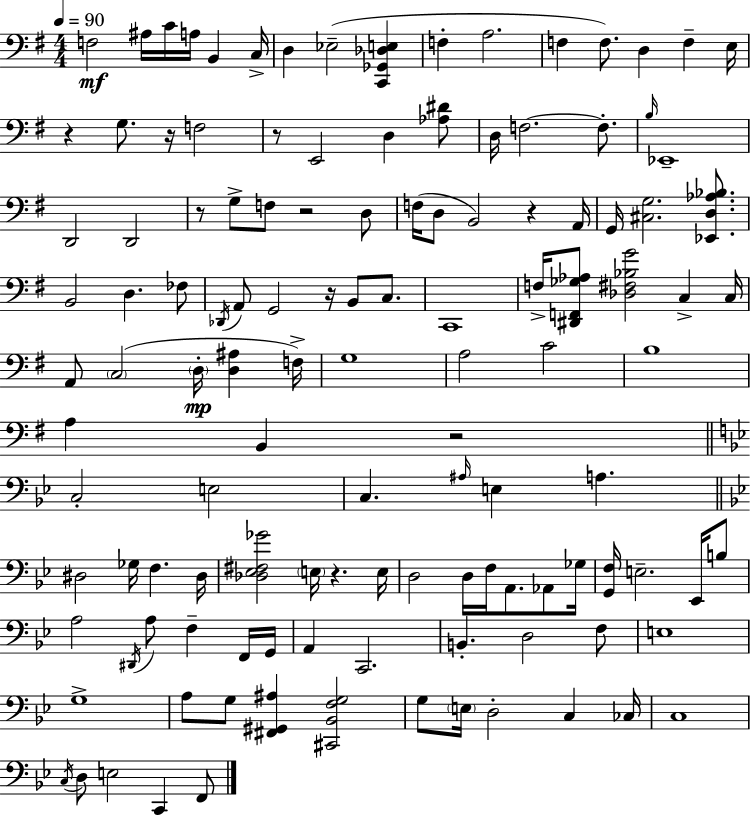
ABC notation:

X:1
T:
M:4/4
L:1/8
Q:1/4=90
K:G clef=bass
!mf!=F,4 ^A,/2 C/2 =A,/2 B,,2 !accent!C,/2 | D,2 (!tenuto!_E,4 [C,,_G,,_D,=E,]2 | .=F,2 A,6 | =F,2 =F,3/2) D,2 !tenuto!=F,2 E,/2 |
z2 G,3/2 z/2 =F,4 | z E,,4 D,2 [_A,^D] | D,/2 =F,6- .=F,3/2 | {B,/2} !tenuto!_E,,8 |
D,,4 D,,4 | z !accent!G, =F, z4 D, | (=F,/2 D, B,,4) z2 A,,/2 | G,,/2 [^C,G,]6 [_E,,D,_A,_B,]3/2 |
B,,4 D,3 _F, | {/_D,,/2} A,, G,,4 z/2 B,, C,3/2 | C,,8 | !accent!=F,/2 [^D,,=F,,_G,_A,] [_D,^F,_B,=G]4 !accent!C,2 C,/2 |
A,, (C,4 !mp!.D,/2 [D,^A,]2 !accent!=F,/2) | G,8 | A,4 C4 | B,8 |
A,2 B,,2 z4 ||
K:Bb clef=bass
.C,4 =E,4 | C,3 {^A,/2} =E,2 =A,3 ||
K:Bb clef=bass
^D,4 _G,/2 F,3 ^D,/2 | [_D,E,^F,_G]4 =E,/2 z3 =E,/2 | D,4 D,/2 F,/2 A,,3/2 _A,, _G,/2 | [G,,F,]/2 !tenuto!=E,6 _E,,/2 =B, |
A,4 {/^D,,/2} A, !tenuto!F,2 F,,/2 G,,/2 | A,,2 C,,6 | .=B,,3 D,4 F, | =E,8 |
!accent!G,8 | A, G, [^F,,^G,,^A,]2 [^C,,B,,=F,=G,]4 | G, =E,/2 .D,4 C,2 _C,/2 | C,8 |
{/C,/2} D, =E,4 C,,2 F,, |]